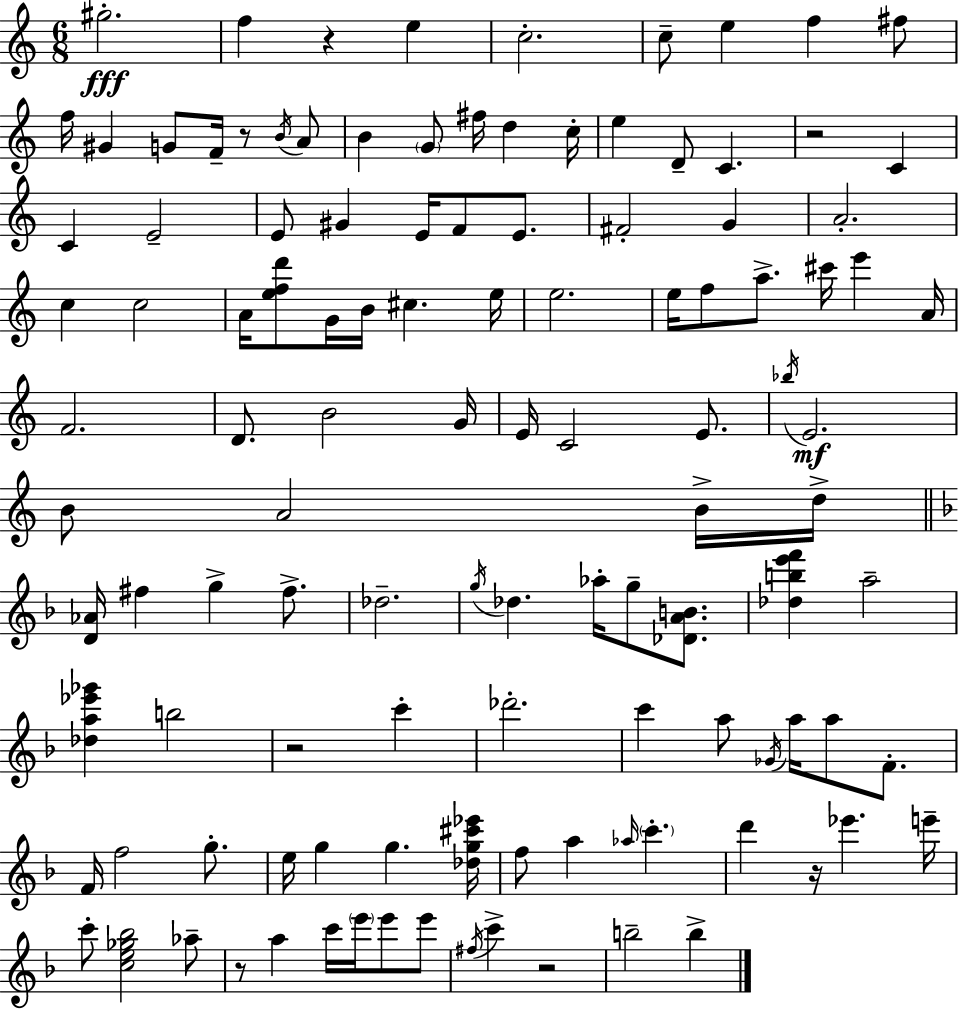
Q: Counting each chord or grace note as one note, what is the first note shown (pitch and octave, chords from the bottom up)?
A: G#5